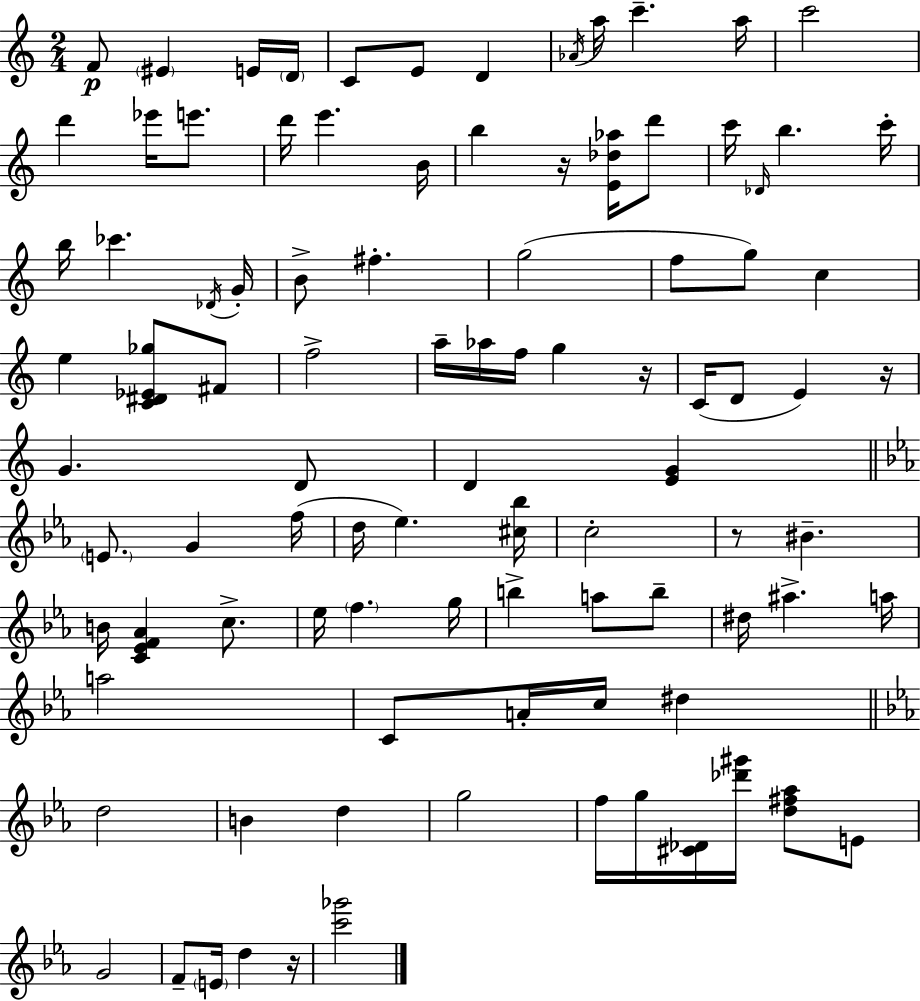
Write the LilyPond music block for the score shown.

{
  \clef treble
  \numericTimeSignature
  \time 2/4
  \key c \major
  f'8\p \parenthesize eis'4 e'16 \parenthesize d'16 | c'8 e'8 d'4 | \acciaccatura { aes'16 } a''16 c'''4.-- a''16 | c'''2 | \break d'''4 ees'''16 e'''8. | d'''16 e'''4. b'16 | b''4 r16 <e' des'' aes''>16 d'''8 | c'''16 \grace { des'16 } b''4. c'''16-. | \break b''16 ces'''4. \acciaccatura { des'16 } g'16-. | b'8-> fis''4.-. | g''2( | f''8 g''8) c''4 | \break e''4 <c' dis' ees' ges''>8 fis'8 | f''2-> | a''16-- aes''16 f''16 g''4 r16 | c'16( d'8 e'4) r16 | \break g'4. d'8 | d'4 <e' g'>4 | \bar "||" \break \key ees \major \parenthesize e'8. g'4 f''16( | d''16 ees''4.) <cis'' bes''>16 | c''2-. | r8 bis'4.-- | \break b'16 <c' ees' f' aes'>4 c''8.-> | ees''16 \parenthesize f''4. g''16 | b''4-> a''8 b''8-- | dis''16 ais''4.-> a''16 | \break a''2 | c'8 a'16-. c''16 dis''4 | \bar "||" \break \key c \minor d''2 | b'4 d''4 | g''2 | f''16 g''16 <cis' des'>16 <des''' gis'''>16 <d'' fis'' aes''>8 e'8 | \break g'2 | f'8-- \parenthesize e'16 d''4 r16 | <c''' ges'''>2 | \bar "|."
}